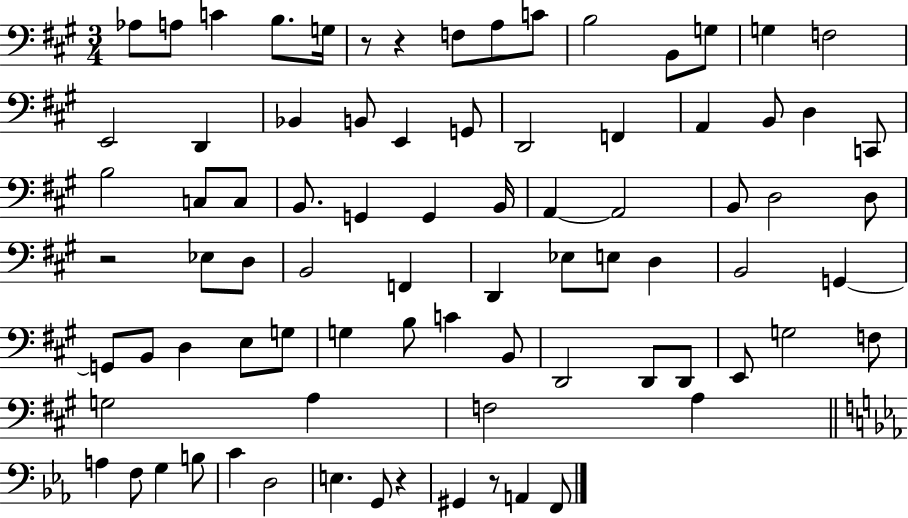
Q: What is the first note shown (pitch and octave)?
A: Ab3